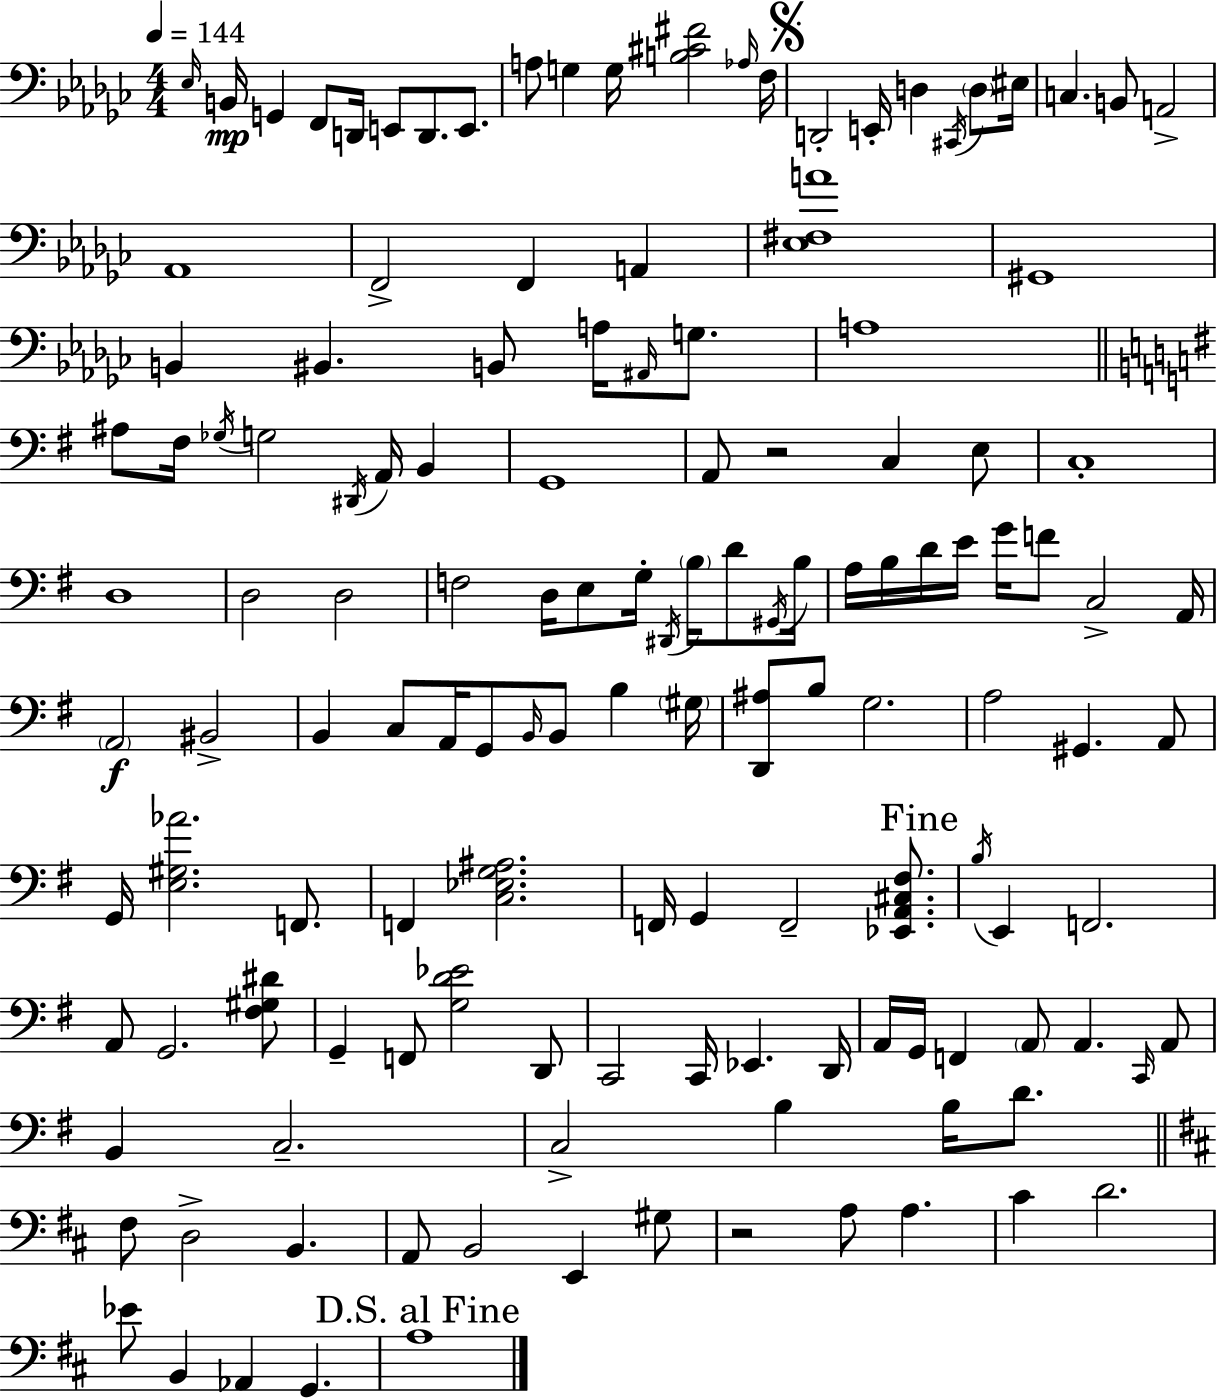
X:1
T:
M:4/4
L:1/8
Q:1/4=144
K:Ebm clef=bass
{E,/2} !mp!=B,,/2 =G,,2 F,, =D,,/2 =E,, =D,,3/2 =E,,3/2 | =A, =G,2 =G,/2 [=B,^C^F]4 {_A,/2} =F,/2 !segno!| .=D,,4 .=E,,/2 =D,2 {/^C,,/2} =D, ^E,/2 | =C,3 =B,, !accent!=A,,4 |
A,,8 | !accent!F,,4 F,,2 =A,,2 | [E,^F,=A]8 | ^G,,8 |
=B,,2 ^B,,3 =B,, =A,/2 {^A,,/2} =G,3/2 | =A,8 ||
K:G clef=bass
^A, F,/2 {/_G,/2} =G,4 {/^D,,/2} =A,,/2 B,,2 | G,,8 | A,, z4 C,2 E, | .C,8 |
D,8 | D,4 D,4 | =F,4 D,/2 E, .G,/2 {/^D,,/2} B,/2 =D {/^G,,/2} B,/2 | A,/2 B,/2 D/2 E/2 G/2 =F !accent!C,4 A,,/2 |
!f!A,,4 !accent!^B,,4 | B,,2 C, A,,/2 G,, {B,,/2} B,, B,2 ^G,/2 | [D,,^A,] B, G,6 | A,4 ^G,,3 A,, |
G,,/2 [E,^G,_A]6 =F,,3/2 | =F,,2 [C,_E,G,^A,]6 | =F,,/2 G,,2 !tenuto!=F,,4 [_E,,A,,^C,^F,]3/2 "^Fine"| {/B,/2} E,,2 =F,,6 |
A,, G,,6 [F,^G,^D] | !tenuto!G,,2 =F,, [G,D_E]4 D,, | C,,4 C,,/2 _E,,3 D,,/2 | A,,/2 G,,/2 =F,,2 A,, A,,3 {C,,/2} A,, |
B,,2 !tenuto!C,6 | !accent!C,4 B,2 B,/2 D3/2 ||
K:D clef=bass
F, !accent!D,4 B,,3 | A,, B,,4 E,,2 ^G, | z4 A, A,3 | C2 D6 |
_E B,,2 _A,,2 G,,3 | A,8 "^D.S. al Fine"|]